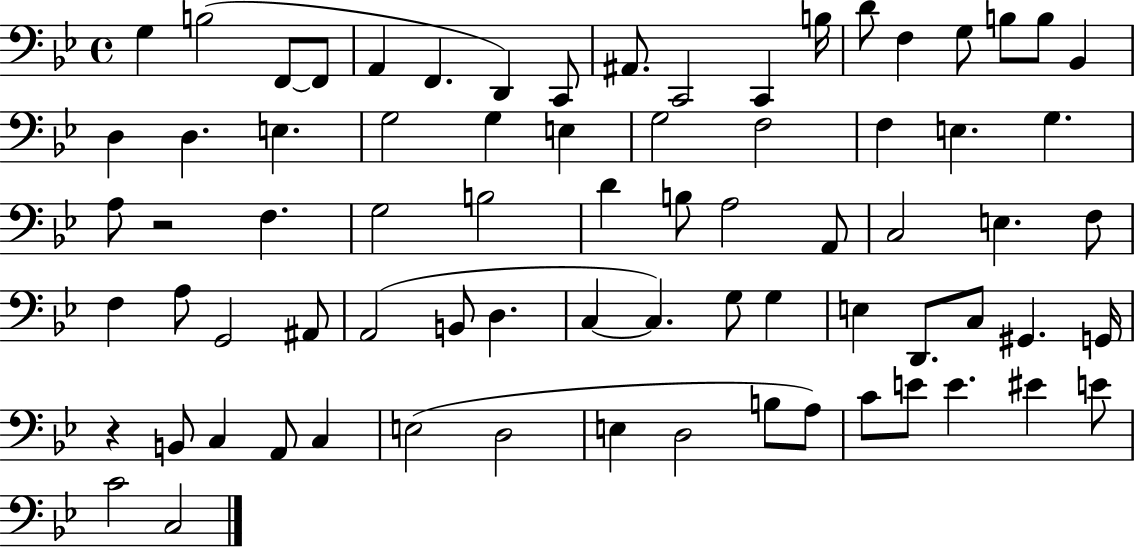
G3/q B3/h F2/e F2/e A2/q F2/q. D2/q C2/e A#2/e. C2/h C2/q B3/s D4/e F3/q G3/e B3/e B3/e Bb2/q D3/q D3/q. E3/q. G3/h G3/q E3/q G3/h F3/h F3/q E3/q. G3/q. A3/e R/h F3/q. G3/h B3/h D4/q B3/e A3/h A2/e C3/h E3/q. F3/e F3/q A3/e G2/h A#2/e A2/h B2/e D3/q. C3/q C3/q. G3/e G3/q E3/q D2/e. C3/e G#2/q. G2/s R/q B2/e C3/q A2/e C3/q E3/h D3/h E3/q D3/h B3/e A3/e C4/e E4/e E4/q. E#4/q E4/e C4/h C3/h